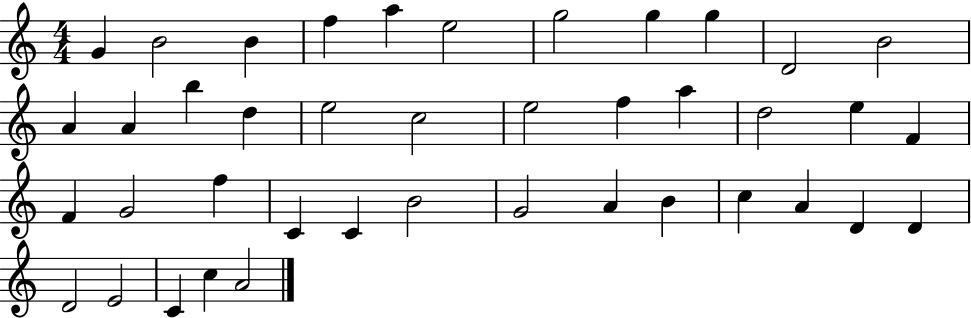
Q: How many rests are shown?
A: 0